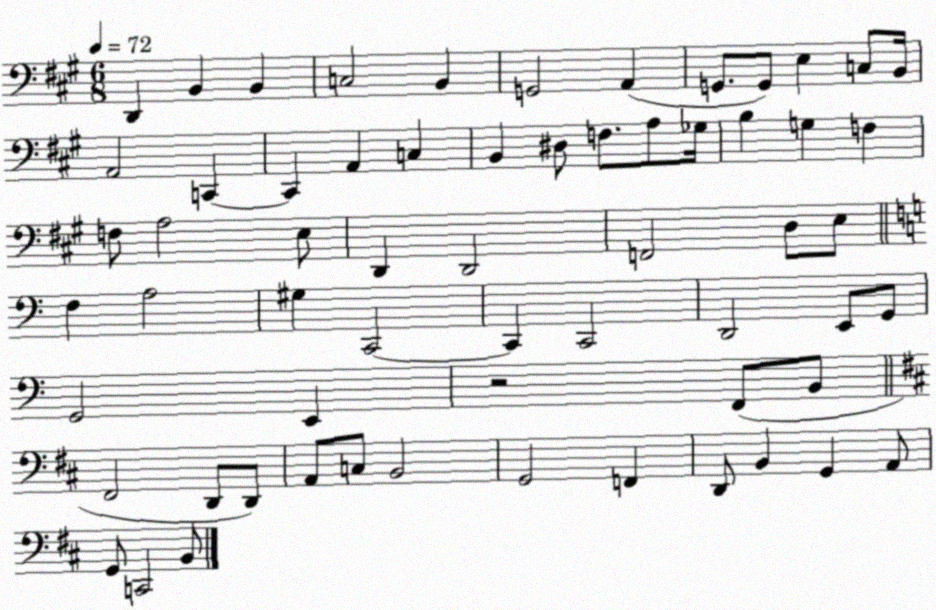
X:1
T:
M:6/8
L:1/8
Q:1/4=72
K:A clef=bass
D,,2 B,,2 B,,2 | =C,4 B,,2 | =G,,4 (A,,2 | =G,,3/2 =G,,) E,2 =C, B,,/2 |
A,,4 =C,,2- | =C,,2 A,,2 =C,2 | B,,2 ^D, =F,3/2 A, _G,/2 | B,2 =G,2 =F,2 |
=F, A,4 E, | D,,2 D,,4 | =F,,4 D, E, ||
K:C clef=bass
F,2 A,4 | ^G,2 C,,4- | C,,2 C,,4 | D,,4 E,, G,, |
G,,4 E,,2 | z4 (F,, B,, ||
K:Bm clef=bass
F,,4 D,, D,,) | A,, =C, B,,4 | G,,4 =F,,2 | D,, B,,2 G,,2 A,, |
G,, =C,,4 B,, |]